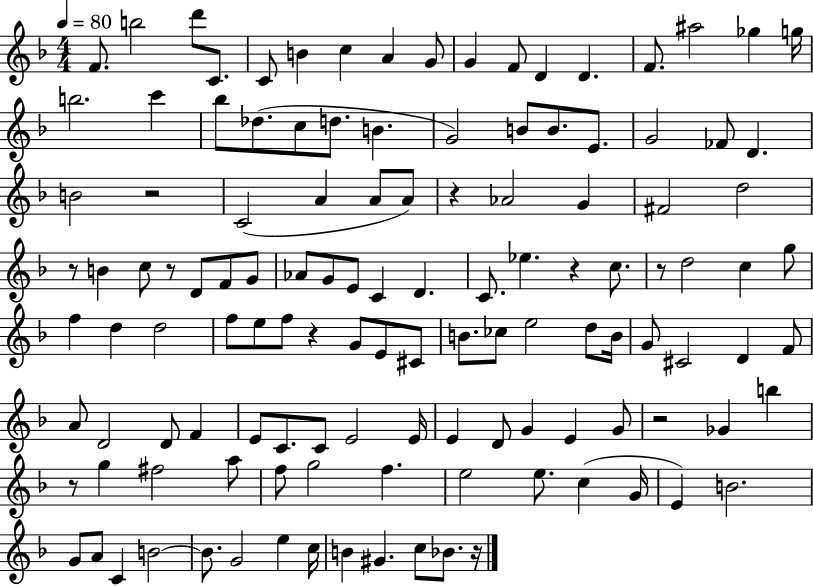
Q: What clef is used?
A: treble